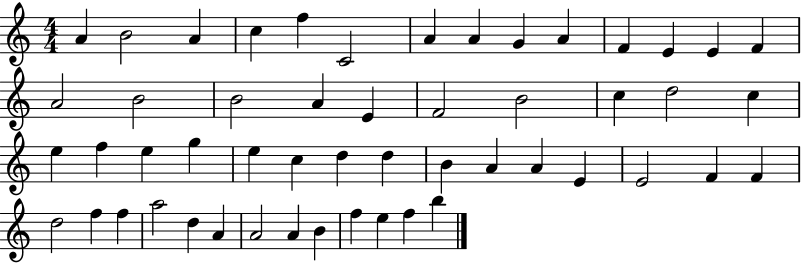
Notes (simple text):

A4/q B4/h A4/q C5/q F5/q C4/h A4/q A4/q G4/q A4/q F4/q E4/q E4/q F4/q A4/h B4/h B4/h A4/q E4/q F4/h B4/h C5/q D5/h C5/q E5/q F5/q E5/q G5/q E5/q C5/q D5/q D5/q B4/q A4/q A4/q E4/q E4/h F4/q F4/q D5/h F5/q F5/q A5/h D5/q A4/q A4/h A4/q B4/q F5/q E5/q F5/q B5/q